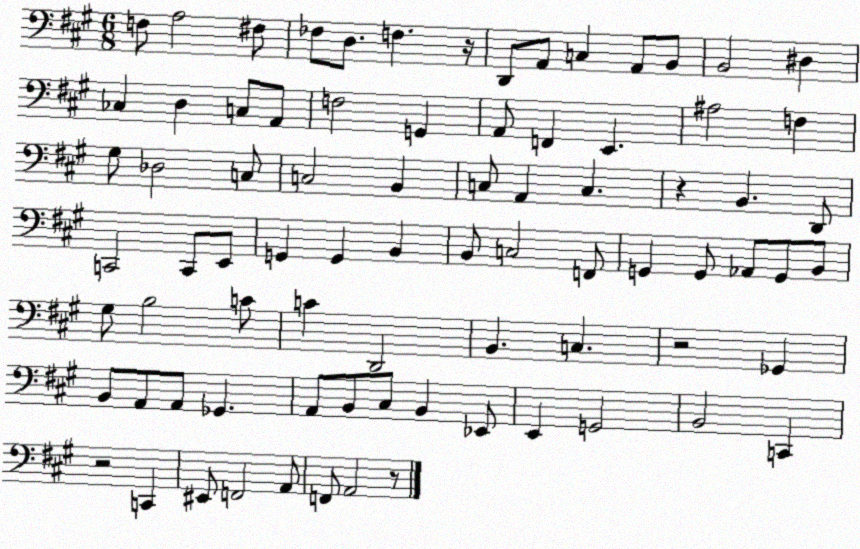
X:1
T:
M:6/8
L:1/8
K:A clef=bass
=F, A,4 ^F, | _F, D,3/2 =F,3 z/2 | D,, A,, =C,2 A,, B,, | B,,4 ^D,2 |
_C,2 D,2 =C, A,, | =F,4 =G,,2 | A,, =F,,2 E,,3 | ^A,4 =F,2 |
G, _D,4 =C, | =C,4 B,,2 | =C, A,,2 =C,3 | z2 B,,3 D,, |
=C,,4 =C,, E,, | =G,,2 =G,,2 B,,2 | B,, =C,4 =F,, | =G,,2 =G,, _A,, =G,, B,, |
G, B,4 =C | =C2 D,,4 | B,,3 =C,3 | z4 _G,,2 |
B,, A,, A,, _G,,3 | A,, B,, C, B,,2 _E,, | E,,2 =G,,4 | B,,4 =C,,2 |
z4 =C,,2 | ^E,, =F,,4 A,, | =F,, A,,4 z |]